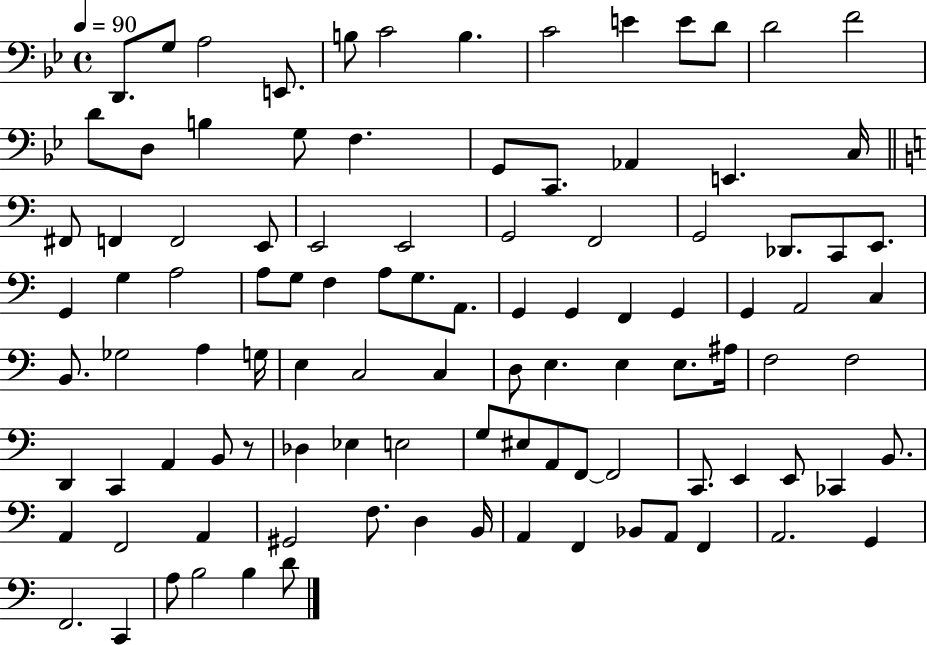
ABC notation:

X:1
T:
M:C
L:1/8
Q:1/4=90
K:Bb clef=bass
D,,3/2 G, A,4 =E,,3/2 | =B, C4 =B,3 | C4 =E2 =E D | D4 F4 |
D D, =B,2 G, F,3 | G,, C,,3/2 _A,,2 =E,,3 C,/2 ||
K:C clef=bass
^F,, =F,,2 =F,,4 E,, | E,,4 E,,4 | G,,4 F,,4 | G,,4 _D,,3/2 C,, E,,3/2 |
G,,2 G,2 A,4 | A, G, F,2 A, G,3/2 A,,3/2 | G,,2 G,,2 F,,2 G,,2 | G,,2 A,,4 C,2 |
B,,3/2 _G,4 A,2 =G,/2 | E,2 C,4 C,2 | D, E,3 E,2 E,3/2 ^A,/2 | F,4 F,4 |
D,,2 C,,2 A,,2 B,, z | _D,2 _E,2 =E,4 | G, ^E, A,, F,,- F,,4 | C,,3/2 E,,2 E,, _C,,2 B,,3/2 |
A,,2 F,,4 A,,2 | ^G,,4 F,3/2 D,2 B,,/2 | A,,2 F,,2 _B,, A,, F,,2 | A,,6 G,,2 |
F,,6 C,,2 | A, B,4 B,2 D |]